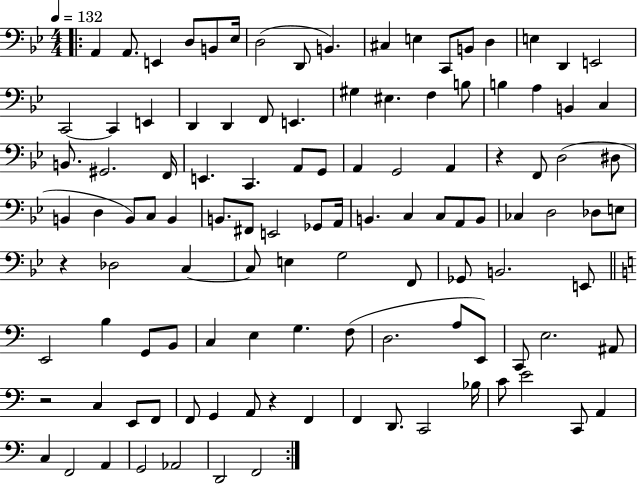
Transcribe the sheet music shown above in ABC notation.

X:1
T:
M:4/4
L:1/8
Q:1/4=132
K:Bb clef=bass
|: A,,2 A,,3/2 =E,,2 D, =B,, _E,/2 | (D,4 D,, =B,,3) | ^C,2 =E,2 =C,, =B,, D,2 | =E,2 D,,2 =E,,4 |
C,,4- C,,2 =E,,2 | D,,2 D,,2 F,, =E,,3 | ^G,2 ^E,3 F,2 =B, | =B,2 A,2 =B,,2 C,2 |
=B,,3/2 ^G,,6 F,,/2 | =E,,3 C,,3 A,, G,, | A,,2 G,,4 A,,2 | z2 F,, (D,4 ^D, |
=B,,2 D,2 =B,,) C, =B,,2 | =B,,3/2 ^F,, =E,,4 _G,, A,,/2 | =B,,3 C,2 C, A,, =B,, | _C,2 D,4 _D, =E, |
z2 _D,4 C,2- | C, =E,2 G,4 F,, | _G,, =B,,6 =E,, ||
K:Am clef=bass
E,,4 B,2 G,, B,, | C,2 E,2 G,3 (F, | D,6 A, E,,) | C,, E,6 ^A,, |
z4 C,2 E,, F,, | F,, G,,2 A,, z2 F,,2 | F,,2 D,,3/2 C,,4 _B,/2 | C E4 C,, A,,2 |
C,2 F,,4 A,,2 | G,,4 _A,,4 | D,,4 F,,4 :|